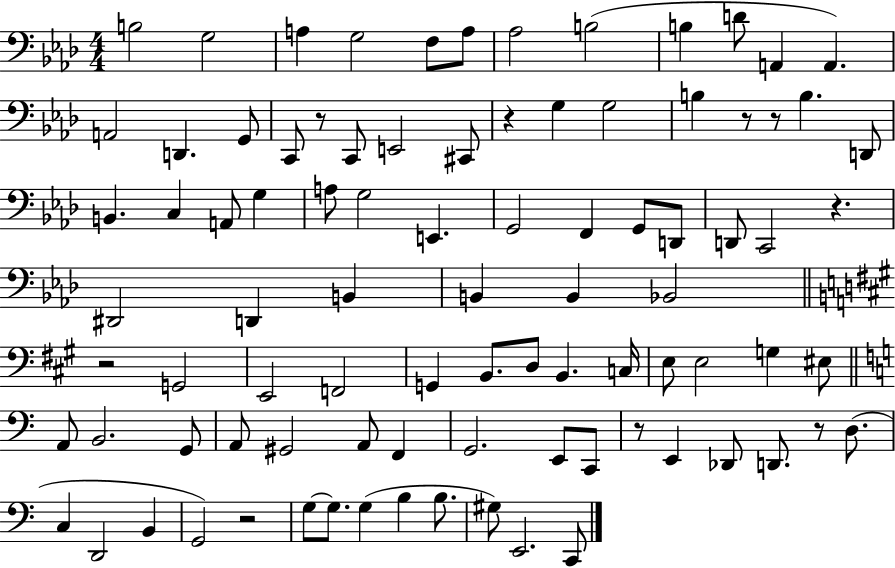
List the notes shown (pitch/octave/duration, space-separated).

B3/h G3/h A3/q G3/h F3/e A3/e Ab3/h B3/h B3/q D4/e A2/q A2/q. A2/h D2/q. G2/e C2/e R/e C2/e E2/h C#2/e R/q G3/q G3/h B3/q R/e R/e B3/q. D2/e B2/q. C3/q A2/e G3/q A3/e G3/h E2/q. G2/h F2/q G2/e D2/e D2/e C2/h R/q. D#2/h D2/q B2/q B2/q B2/q Bb2/h R/h G2/h E2/h F2/h G2/q B2/e. D3/e B2/q. C3/s E3/e E3/h G3/q E#3/e A2/e B2/h. G2/e A2/e G#2/h A2/e F2/q G2/h. E2/e C2/e R/e E2/q Db2/e D2/e. R/e D3/e. C3/q D2/h B2/q G2/h R/h G3/e G3/e. G3/q B3/q B3/e. G#3/e E2/h. C2/e